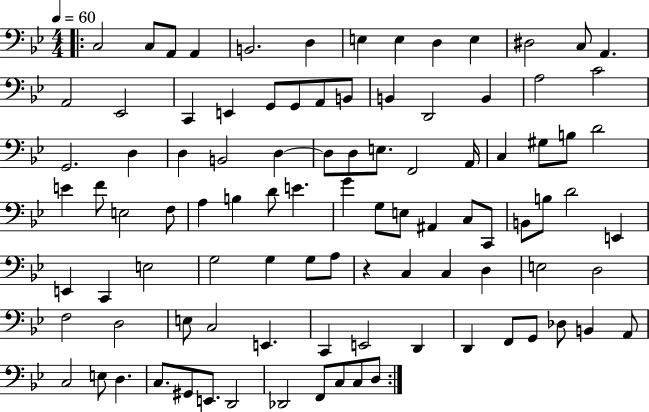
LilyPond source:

{
  \clef bass
  \numericTimeSignature
  \time 4/4
  \key bes \major
  \tempo 4 = 60
  \repeat volta 2 { \bar ".|:" c2 c8 a,8 a,4 | b,2. d4 | e4 e4 d4 e4 | dis2 c8 a,4. | \break a,2 ees,2 | c,4 e,4 g,8 g,8 a,8 b,8 | b,4 d,2 b,4 | a2 c'2 | \break g,2. d4 | d4 b,2 d4~ | d8 d8 e8. f,2 a,16 | c4 gis8 b8 d'2 | \break e'4 f'8 e2 f8 | a4 b4 d'8 e'4. | g'4 g8 e8 ais,4 c8 c,8 | b,8 b8 d'2 e,4 | \break e,4 c,4 e2 | g2 g4 g8 a8 | r4 c4 c4 d4 | e2 d2 | \break f2 d2 | e8 c2 e,4. | c,4 e,2 d,4 | d,4 f,8 g,8 des8 b,4 a,8 | \break c2 e8 d4. | c8. gis,8 e,8. d,2 | des,2 f,8 c8 c8 d8 | }
}